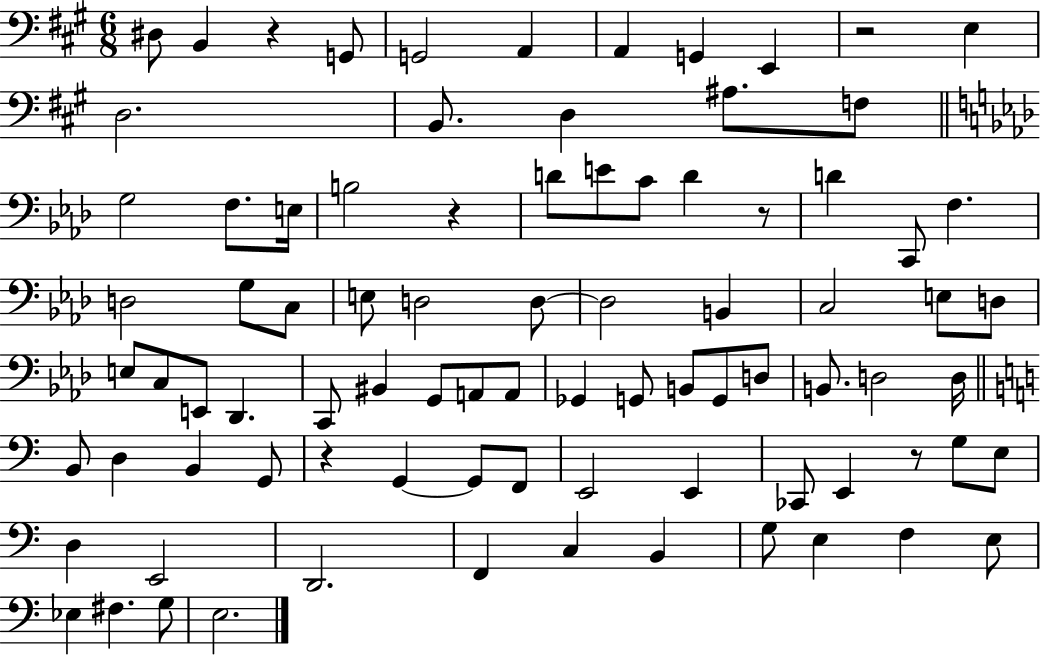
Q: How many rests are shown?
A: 6